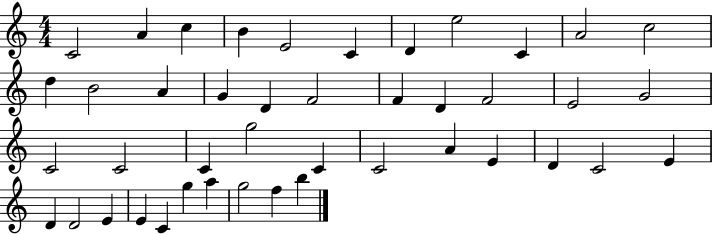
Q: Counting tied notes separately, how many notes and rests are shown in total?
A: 43